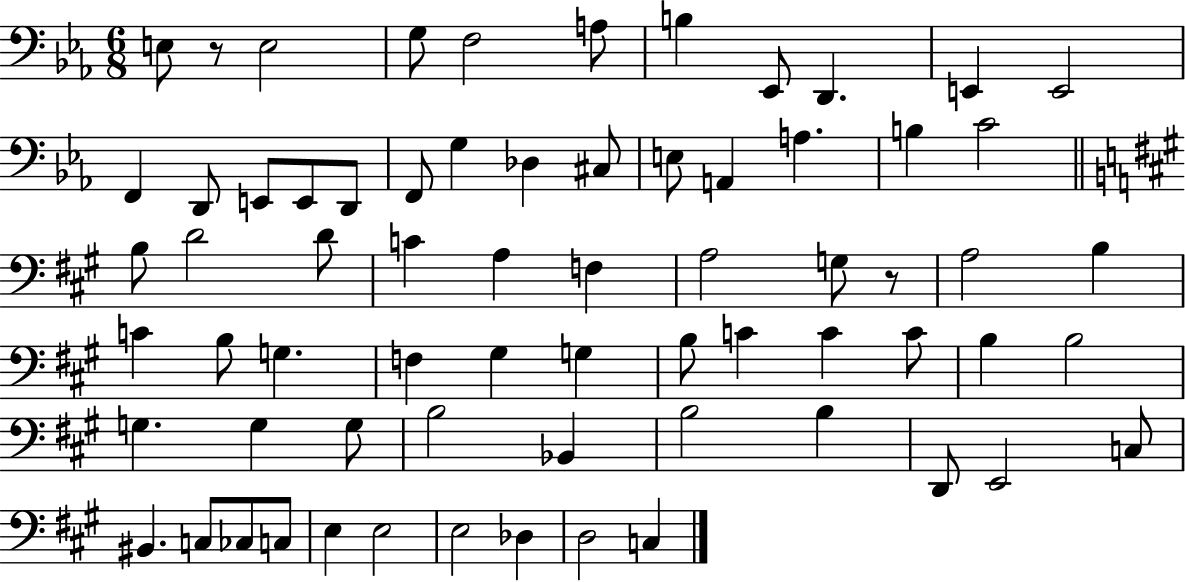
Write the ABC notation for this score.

X:1
T:
M:6/8
L:1/8
K:Eb clef=bass
=E, z =E,4 | G, F,4 =A, | =B,2 E,, D,,3 | =E,,2 =E,,4 |
F,,2 D,, =E,, =E,, D,, | F,, G,2 _D,2 ^C, | =E, =A,,2 =A,3 | =B,2 C4 ||
K:A clef=bass
B, D4 D | =C2 A,2 =F,2 | A,4 =G, z | A,4 B,2 |
=C2 B, =G,3 | =F,2 G,2 =G,2 | B, =C2 =C2 =C | B,2 B,4 |
=G,3 =G,2 =G, | B,4 _B,,2 | B,4 B,2 | D,, E,,4 =C, |
^B,,3 =C, _C, =C, | E,2 E,4 | E,4 _D,2 | D,4 =C,2 |]